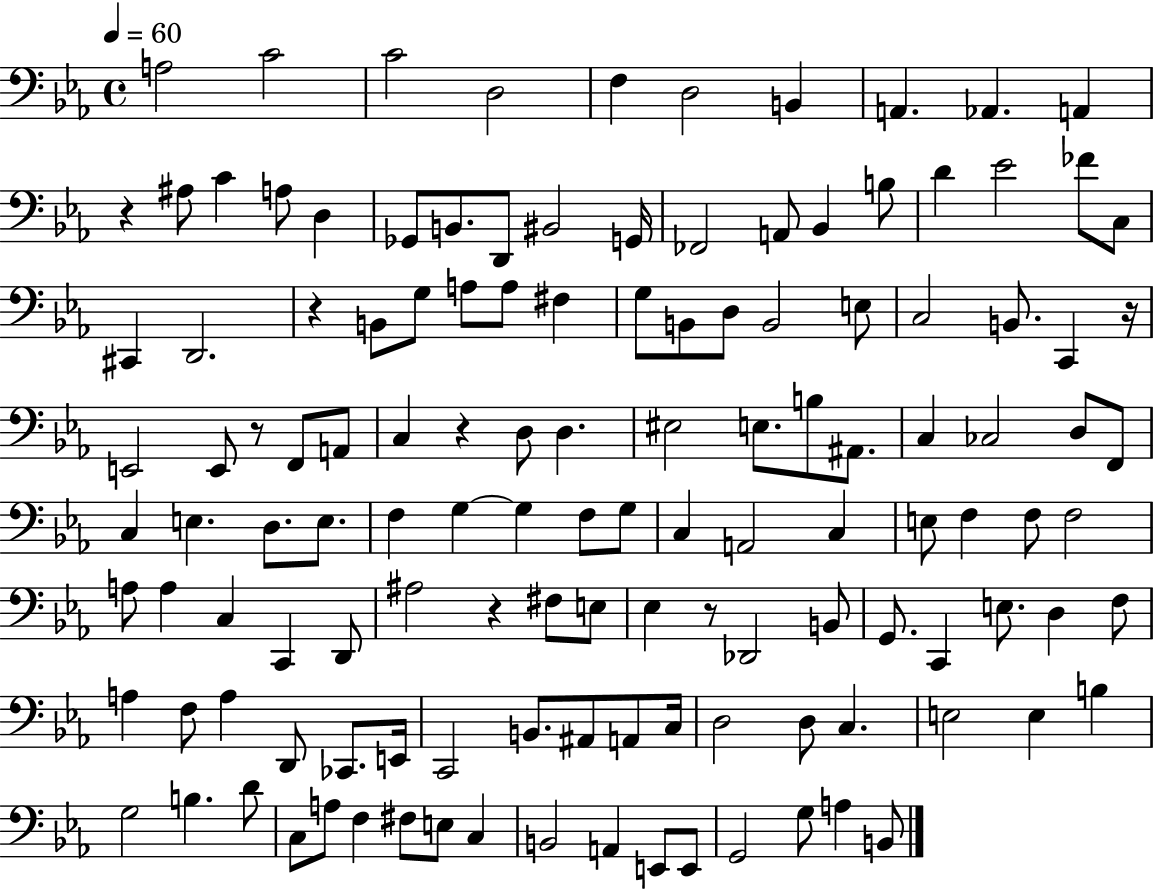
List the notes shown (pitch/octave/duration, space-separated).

A3/h C4/h C4/h D3/h F3/q D3/h B2/q A2/q. Ab2/q. A2/q R/q A#3/e C4/q A3/e D3/q Gb2/e B2/e. D2/e B#2/h G2/s Fb2/h A2/e Bb2/q B3/e D4/q Eb4/h Fb4/e C3/e C#2/q D2/h. R/q B2/e G3/e A3/e A3/e F#3/q G3/e B2/e D3/e B2/h E3/e C3/h B2/e. C2/q R/s E2/h E2/e R/e F2/e A2/e C3/q R/q D3/e D3/q. E#3/h E3/e. B3/e A#2/e. C3/q Cb3/h D3/e F2/e C3/q E3/q. D3/e. E3/e. F3/q G3/q G3/q F3/e G3/e C3/q A2/h C3/q E3/e F3/q F3/e F3/h A3/e A3/q C3/q C2/q D2/e A#3/h R/q F#3/e E3/e Eb3/q R/e Db2/h B2/e G2/e. C2/q E3/e. D3/q F3/e A3/q F3/e A3/q D2/e Cb2/e. E2/s C2/h B2/e. A#2/e A2/e C3/s D3/h D3/e C3/q. E3/h E3/q B3/q G3/h B3/q. D4/e C3/e A3/e F3/q F#3/e E3/e C3/q B2/h A2/q E2/e E2/e G2/h G3/e A3/q B2/e